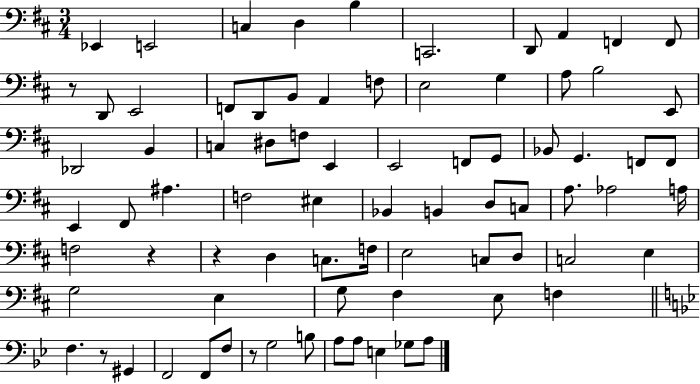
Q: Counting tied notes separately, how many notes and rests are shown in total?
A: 79